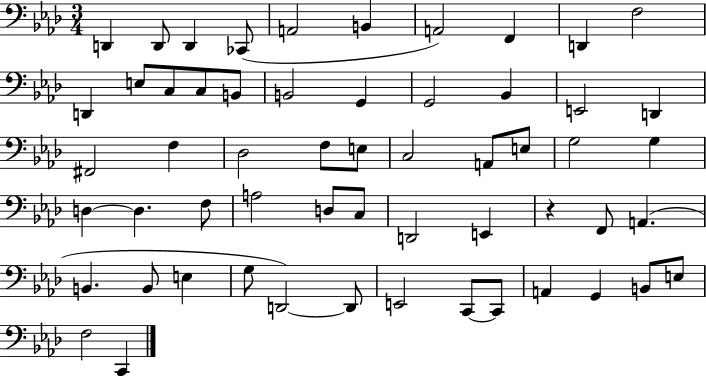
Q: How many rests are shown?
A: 1